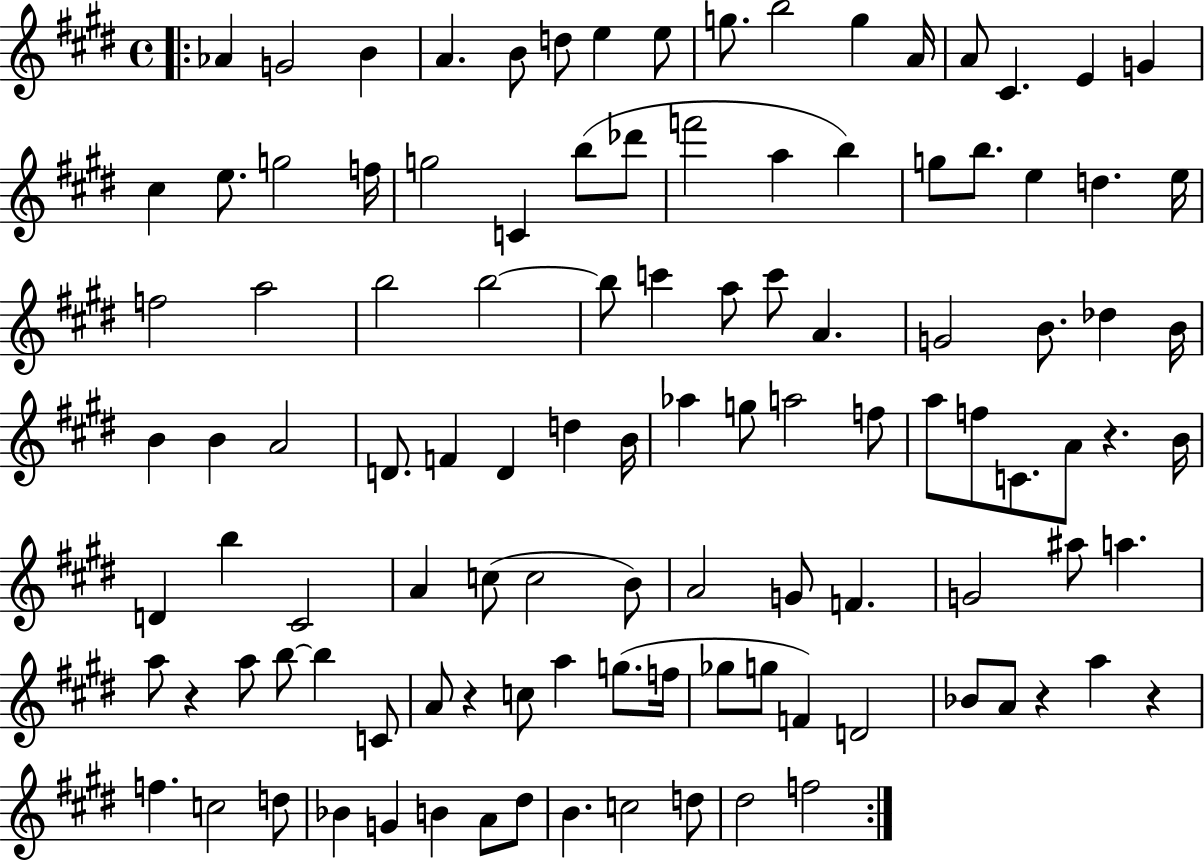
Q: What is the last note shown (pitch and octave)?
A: F5